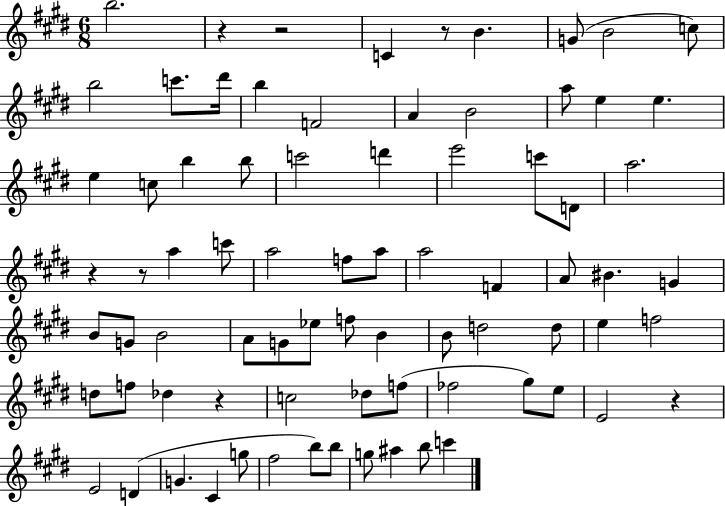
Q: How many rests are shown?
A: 7